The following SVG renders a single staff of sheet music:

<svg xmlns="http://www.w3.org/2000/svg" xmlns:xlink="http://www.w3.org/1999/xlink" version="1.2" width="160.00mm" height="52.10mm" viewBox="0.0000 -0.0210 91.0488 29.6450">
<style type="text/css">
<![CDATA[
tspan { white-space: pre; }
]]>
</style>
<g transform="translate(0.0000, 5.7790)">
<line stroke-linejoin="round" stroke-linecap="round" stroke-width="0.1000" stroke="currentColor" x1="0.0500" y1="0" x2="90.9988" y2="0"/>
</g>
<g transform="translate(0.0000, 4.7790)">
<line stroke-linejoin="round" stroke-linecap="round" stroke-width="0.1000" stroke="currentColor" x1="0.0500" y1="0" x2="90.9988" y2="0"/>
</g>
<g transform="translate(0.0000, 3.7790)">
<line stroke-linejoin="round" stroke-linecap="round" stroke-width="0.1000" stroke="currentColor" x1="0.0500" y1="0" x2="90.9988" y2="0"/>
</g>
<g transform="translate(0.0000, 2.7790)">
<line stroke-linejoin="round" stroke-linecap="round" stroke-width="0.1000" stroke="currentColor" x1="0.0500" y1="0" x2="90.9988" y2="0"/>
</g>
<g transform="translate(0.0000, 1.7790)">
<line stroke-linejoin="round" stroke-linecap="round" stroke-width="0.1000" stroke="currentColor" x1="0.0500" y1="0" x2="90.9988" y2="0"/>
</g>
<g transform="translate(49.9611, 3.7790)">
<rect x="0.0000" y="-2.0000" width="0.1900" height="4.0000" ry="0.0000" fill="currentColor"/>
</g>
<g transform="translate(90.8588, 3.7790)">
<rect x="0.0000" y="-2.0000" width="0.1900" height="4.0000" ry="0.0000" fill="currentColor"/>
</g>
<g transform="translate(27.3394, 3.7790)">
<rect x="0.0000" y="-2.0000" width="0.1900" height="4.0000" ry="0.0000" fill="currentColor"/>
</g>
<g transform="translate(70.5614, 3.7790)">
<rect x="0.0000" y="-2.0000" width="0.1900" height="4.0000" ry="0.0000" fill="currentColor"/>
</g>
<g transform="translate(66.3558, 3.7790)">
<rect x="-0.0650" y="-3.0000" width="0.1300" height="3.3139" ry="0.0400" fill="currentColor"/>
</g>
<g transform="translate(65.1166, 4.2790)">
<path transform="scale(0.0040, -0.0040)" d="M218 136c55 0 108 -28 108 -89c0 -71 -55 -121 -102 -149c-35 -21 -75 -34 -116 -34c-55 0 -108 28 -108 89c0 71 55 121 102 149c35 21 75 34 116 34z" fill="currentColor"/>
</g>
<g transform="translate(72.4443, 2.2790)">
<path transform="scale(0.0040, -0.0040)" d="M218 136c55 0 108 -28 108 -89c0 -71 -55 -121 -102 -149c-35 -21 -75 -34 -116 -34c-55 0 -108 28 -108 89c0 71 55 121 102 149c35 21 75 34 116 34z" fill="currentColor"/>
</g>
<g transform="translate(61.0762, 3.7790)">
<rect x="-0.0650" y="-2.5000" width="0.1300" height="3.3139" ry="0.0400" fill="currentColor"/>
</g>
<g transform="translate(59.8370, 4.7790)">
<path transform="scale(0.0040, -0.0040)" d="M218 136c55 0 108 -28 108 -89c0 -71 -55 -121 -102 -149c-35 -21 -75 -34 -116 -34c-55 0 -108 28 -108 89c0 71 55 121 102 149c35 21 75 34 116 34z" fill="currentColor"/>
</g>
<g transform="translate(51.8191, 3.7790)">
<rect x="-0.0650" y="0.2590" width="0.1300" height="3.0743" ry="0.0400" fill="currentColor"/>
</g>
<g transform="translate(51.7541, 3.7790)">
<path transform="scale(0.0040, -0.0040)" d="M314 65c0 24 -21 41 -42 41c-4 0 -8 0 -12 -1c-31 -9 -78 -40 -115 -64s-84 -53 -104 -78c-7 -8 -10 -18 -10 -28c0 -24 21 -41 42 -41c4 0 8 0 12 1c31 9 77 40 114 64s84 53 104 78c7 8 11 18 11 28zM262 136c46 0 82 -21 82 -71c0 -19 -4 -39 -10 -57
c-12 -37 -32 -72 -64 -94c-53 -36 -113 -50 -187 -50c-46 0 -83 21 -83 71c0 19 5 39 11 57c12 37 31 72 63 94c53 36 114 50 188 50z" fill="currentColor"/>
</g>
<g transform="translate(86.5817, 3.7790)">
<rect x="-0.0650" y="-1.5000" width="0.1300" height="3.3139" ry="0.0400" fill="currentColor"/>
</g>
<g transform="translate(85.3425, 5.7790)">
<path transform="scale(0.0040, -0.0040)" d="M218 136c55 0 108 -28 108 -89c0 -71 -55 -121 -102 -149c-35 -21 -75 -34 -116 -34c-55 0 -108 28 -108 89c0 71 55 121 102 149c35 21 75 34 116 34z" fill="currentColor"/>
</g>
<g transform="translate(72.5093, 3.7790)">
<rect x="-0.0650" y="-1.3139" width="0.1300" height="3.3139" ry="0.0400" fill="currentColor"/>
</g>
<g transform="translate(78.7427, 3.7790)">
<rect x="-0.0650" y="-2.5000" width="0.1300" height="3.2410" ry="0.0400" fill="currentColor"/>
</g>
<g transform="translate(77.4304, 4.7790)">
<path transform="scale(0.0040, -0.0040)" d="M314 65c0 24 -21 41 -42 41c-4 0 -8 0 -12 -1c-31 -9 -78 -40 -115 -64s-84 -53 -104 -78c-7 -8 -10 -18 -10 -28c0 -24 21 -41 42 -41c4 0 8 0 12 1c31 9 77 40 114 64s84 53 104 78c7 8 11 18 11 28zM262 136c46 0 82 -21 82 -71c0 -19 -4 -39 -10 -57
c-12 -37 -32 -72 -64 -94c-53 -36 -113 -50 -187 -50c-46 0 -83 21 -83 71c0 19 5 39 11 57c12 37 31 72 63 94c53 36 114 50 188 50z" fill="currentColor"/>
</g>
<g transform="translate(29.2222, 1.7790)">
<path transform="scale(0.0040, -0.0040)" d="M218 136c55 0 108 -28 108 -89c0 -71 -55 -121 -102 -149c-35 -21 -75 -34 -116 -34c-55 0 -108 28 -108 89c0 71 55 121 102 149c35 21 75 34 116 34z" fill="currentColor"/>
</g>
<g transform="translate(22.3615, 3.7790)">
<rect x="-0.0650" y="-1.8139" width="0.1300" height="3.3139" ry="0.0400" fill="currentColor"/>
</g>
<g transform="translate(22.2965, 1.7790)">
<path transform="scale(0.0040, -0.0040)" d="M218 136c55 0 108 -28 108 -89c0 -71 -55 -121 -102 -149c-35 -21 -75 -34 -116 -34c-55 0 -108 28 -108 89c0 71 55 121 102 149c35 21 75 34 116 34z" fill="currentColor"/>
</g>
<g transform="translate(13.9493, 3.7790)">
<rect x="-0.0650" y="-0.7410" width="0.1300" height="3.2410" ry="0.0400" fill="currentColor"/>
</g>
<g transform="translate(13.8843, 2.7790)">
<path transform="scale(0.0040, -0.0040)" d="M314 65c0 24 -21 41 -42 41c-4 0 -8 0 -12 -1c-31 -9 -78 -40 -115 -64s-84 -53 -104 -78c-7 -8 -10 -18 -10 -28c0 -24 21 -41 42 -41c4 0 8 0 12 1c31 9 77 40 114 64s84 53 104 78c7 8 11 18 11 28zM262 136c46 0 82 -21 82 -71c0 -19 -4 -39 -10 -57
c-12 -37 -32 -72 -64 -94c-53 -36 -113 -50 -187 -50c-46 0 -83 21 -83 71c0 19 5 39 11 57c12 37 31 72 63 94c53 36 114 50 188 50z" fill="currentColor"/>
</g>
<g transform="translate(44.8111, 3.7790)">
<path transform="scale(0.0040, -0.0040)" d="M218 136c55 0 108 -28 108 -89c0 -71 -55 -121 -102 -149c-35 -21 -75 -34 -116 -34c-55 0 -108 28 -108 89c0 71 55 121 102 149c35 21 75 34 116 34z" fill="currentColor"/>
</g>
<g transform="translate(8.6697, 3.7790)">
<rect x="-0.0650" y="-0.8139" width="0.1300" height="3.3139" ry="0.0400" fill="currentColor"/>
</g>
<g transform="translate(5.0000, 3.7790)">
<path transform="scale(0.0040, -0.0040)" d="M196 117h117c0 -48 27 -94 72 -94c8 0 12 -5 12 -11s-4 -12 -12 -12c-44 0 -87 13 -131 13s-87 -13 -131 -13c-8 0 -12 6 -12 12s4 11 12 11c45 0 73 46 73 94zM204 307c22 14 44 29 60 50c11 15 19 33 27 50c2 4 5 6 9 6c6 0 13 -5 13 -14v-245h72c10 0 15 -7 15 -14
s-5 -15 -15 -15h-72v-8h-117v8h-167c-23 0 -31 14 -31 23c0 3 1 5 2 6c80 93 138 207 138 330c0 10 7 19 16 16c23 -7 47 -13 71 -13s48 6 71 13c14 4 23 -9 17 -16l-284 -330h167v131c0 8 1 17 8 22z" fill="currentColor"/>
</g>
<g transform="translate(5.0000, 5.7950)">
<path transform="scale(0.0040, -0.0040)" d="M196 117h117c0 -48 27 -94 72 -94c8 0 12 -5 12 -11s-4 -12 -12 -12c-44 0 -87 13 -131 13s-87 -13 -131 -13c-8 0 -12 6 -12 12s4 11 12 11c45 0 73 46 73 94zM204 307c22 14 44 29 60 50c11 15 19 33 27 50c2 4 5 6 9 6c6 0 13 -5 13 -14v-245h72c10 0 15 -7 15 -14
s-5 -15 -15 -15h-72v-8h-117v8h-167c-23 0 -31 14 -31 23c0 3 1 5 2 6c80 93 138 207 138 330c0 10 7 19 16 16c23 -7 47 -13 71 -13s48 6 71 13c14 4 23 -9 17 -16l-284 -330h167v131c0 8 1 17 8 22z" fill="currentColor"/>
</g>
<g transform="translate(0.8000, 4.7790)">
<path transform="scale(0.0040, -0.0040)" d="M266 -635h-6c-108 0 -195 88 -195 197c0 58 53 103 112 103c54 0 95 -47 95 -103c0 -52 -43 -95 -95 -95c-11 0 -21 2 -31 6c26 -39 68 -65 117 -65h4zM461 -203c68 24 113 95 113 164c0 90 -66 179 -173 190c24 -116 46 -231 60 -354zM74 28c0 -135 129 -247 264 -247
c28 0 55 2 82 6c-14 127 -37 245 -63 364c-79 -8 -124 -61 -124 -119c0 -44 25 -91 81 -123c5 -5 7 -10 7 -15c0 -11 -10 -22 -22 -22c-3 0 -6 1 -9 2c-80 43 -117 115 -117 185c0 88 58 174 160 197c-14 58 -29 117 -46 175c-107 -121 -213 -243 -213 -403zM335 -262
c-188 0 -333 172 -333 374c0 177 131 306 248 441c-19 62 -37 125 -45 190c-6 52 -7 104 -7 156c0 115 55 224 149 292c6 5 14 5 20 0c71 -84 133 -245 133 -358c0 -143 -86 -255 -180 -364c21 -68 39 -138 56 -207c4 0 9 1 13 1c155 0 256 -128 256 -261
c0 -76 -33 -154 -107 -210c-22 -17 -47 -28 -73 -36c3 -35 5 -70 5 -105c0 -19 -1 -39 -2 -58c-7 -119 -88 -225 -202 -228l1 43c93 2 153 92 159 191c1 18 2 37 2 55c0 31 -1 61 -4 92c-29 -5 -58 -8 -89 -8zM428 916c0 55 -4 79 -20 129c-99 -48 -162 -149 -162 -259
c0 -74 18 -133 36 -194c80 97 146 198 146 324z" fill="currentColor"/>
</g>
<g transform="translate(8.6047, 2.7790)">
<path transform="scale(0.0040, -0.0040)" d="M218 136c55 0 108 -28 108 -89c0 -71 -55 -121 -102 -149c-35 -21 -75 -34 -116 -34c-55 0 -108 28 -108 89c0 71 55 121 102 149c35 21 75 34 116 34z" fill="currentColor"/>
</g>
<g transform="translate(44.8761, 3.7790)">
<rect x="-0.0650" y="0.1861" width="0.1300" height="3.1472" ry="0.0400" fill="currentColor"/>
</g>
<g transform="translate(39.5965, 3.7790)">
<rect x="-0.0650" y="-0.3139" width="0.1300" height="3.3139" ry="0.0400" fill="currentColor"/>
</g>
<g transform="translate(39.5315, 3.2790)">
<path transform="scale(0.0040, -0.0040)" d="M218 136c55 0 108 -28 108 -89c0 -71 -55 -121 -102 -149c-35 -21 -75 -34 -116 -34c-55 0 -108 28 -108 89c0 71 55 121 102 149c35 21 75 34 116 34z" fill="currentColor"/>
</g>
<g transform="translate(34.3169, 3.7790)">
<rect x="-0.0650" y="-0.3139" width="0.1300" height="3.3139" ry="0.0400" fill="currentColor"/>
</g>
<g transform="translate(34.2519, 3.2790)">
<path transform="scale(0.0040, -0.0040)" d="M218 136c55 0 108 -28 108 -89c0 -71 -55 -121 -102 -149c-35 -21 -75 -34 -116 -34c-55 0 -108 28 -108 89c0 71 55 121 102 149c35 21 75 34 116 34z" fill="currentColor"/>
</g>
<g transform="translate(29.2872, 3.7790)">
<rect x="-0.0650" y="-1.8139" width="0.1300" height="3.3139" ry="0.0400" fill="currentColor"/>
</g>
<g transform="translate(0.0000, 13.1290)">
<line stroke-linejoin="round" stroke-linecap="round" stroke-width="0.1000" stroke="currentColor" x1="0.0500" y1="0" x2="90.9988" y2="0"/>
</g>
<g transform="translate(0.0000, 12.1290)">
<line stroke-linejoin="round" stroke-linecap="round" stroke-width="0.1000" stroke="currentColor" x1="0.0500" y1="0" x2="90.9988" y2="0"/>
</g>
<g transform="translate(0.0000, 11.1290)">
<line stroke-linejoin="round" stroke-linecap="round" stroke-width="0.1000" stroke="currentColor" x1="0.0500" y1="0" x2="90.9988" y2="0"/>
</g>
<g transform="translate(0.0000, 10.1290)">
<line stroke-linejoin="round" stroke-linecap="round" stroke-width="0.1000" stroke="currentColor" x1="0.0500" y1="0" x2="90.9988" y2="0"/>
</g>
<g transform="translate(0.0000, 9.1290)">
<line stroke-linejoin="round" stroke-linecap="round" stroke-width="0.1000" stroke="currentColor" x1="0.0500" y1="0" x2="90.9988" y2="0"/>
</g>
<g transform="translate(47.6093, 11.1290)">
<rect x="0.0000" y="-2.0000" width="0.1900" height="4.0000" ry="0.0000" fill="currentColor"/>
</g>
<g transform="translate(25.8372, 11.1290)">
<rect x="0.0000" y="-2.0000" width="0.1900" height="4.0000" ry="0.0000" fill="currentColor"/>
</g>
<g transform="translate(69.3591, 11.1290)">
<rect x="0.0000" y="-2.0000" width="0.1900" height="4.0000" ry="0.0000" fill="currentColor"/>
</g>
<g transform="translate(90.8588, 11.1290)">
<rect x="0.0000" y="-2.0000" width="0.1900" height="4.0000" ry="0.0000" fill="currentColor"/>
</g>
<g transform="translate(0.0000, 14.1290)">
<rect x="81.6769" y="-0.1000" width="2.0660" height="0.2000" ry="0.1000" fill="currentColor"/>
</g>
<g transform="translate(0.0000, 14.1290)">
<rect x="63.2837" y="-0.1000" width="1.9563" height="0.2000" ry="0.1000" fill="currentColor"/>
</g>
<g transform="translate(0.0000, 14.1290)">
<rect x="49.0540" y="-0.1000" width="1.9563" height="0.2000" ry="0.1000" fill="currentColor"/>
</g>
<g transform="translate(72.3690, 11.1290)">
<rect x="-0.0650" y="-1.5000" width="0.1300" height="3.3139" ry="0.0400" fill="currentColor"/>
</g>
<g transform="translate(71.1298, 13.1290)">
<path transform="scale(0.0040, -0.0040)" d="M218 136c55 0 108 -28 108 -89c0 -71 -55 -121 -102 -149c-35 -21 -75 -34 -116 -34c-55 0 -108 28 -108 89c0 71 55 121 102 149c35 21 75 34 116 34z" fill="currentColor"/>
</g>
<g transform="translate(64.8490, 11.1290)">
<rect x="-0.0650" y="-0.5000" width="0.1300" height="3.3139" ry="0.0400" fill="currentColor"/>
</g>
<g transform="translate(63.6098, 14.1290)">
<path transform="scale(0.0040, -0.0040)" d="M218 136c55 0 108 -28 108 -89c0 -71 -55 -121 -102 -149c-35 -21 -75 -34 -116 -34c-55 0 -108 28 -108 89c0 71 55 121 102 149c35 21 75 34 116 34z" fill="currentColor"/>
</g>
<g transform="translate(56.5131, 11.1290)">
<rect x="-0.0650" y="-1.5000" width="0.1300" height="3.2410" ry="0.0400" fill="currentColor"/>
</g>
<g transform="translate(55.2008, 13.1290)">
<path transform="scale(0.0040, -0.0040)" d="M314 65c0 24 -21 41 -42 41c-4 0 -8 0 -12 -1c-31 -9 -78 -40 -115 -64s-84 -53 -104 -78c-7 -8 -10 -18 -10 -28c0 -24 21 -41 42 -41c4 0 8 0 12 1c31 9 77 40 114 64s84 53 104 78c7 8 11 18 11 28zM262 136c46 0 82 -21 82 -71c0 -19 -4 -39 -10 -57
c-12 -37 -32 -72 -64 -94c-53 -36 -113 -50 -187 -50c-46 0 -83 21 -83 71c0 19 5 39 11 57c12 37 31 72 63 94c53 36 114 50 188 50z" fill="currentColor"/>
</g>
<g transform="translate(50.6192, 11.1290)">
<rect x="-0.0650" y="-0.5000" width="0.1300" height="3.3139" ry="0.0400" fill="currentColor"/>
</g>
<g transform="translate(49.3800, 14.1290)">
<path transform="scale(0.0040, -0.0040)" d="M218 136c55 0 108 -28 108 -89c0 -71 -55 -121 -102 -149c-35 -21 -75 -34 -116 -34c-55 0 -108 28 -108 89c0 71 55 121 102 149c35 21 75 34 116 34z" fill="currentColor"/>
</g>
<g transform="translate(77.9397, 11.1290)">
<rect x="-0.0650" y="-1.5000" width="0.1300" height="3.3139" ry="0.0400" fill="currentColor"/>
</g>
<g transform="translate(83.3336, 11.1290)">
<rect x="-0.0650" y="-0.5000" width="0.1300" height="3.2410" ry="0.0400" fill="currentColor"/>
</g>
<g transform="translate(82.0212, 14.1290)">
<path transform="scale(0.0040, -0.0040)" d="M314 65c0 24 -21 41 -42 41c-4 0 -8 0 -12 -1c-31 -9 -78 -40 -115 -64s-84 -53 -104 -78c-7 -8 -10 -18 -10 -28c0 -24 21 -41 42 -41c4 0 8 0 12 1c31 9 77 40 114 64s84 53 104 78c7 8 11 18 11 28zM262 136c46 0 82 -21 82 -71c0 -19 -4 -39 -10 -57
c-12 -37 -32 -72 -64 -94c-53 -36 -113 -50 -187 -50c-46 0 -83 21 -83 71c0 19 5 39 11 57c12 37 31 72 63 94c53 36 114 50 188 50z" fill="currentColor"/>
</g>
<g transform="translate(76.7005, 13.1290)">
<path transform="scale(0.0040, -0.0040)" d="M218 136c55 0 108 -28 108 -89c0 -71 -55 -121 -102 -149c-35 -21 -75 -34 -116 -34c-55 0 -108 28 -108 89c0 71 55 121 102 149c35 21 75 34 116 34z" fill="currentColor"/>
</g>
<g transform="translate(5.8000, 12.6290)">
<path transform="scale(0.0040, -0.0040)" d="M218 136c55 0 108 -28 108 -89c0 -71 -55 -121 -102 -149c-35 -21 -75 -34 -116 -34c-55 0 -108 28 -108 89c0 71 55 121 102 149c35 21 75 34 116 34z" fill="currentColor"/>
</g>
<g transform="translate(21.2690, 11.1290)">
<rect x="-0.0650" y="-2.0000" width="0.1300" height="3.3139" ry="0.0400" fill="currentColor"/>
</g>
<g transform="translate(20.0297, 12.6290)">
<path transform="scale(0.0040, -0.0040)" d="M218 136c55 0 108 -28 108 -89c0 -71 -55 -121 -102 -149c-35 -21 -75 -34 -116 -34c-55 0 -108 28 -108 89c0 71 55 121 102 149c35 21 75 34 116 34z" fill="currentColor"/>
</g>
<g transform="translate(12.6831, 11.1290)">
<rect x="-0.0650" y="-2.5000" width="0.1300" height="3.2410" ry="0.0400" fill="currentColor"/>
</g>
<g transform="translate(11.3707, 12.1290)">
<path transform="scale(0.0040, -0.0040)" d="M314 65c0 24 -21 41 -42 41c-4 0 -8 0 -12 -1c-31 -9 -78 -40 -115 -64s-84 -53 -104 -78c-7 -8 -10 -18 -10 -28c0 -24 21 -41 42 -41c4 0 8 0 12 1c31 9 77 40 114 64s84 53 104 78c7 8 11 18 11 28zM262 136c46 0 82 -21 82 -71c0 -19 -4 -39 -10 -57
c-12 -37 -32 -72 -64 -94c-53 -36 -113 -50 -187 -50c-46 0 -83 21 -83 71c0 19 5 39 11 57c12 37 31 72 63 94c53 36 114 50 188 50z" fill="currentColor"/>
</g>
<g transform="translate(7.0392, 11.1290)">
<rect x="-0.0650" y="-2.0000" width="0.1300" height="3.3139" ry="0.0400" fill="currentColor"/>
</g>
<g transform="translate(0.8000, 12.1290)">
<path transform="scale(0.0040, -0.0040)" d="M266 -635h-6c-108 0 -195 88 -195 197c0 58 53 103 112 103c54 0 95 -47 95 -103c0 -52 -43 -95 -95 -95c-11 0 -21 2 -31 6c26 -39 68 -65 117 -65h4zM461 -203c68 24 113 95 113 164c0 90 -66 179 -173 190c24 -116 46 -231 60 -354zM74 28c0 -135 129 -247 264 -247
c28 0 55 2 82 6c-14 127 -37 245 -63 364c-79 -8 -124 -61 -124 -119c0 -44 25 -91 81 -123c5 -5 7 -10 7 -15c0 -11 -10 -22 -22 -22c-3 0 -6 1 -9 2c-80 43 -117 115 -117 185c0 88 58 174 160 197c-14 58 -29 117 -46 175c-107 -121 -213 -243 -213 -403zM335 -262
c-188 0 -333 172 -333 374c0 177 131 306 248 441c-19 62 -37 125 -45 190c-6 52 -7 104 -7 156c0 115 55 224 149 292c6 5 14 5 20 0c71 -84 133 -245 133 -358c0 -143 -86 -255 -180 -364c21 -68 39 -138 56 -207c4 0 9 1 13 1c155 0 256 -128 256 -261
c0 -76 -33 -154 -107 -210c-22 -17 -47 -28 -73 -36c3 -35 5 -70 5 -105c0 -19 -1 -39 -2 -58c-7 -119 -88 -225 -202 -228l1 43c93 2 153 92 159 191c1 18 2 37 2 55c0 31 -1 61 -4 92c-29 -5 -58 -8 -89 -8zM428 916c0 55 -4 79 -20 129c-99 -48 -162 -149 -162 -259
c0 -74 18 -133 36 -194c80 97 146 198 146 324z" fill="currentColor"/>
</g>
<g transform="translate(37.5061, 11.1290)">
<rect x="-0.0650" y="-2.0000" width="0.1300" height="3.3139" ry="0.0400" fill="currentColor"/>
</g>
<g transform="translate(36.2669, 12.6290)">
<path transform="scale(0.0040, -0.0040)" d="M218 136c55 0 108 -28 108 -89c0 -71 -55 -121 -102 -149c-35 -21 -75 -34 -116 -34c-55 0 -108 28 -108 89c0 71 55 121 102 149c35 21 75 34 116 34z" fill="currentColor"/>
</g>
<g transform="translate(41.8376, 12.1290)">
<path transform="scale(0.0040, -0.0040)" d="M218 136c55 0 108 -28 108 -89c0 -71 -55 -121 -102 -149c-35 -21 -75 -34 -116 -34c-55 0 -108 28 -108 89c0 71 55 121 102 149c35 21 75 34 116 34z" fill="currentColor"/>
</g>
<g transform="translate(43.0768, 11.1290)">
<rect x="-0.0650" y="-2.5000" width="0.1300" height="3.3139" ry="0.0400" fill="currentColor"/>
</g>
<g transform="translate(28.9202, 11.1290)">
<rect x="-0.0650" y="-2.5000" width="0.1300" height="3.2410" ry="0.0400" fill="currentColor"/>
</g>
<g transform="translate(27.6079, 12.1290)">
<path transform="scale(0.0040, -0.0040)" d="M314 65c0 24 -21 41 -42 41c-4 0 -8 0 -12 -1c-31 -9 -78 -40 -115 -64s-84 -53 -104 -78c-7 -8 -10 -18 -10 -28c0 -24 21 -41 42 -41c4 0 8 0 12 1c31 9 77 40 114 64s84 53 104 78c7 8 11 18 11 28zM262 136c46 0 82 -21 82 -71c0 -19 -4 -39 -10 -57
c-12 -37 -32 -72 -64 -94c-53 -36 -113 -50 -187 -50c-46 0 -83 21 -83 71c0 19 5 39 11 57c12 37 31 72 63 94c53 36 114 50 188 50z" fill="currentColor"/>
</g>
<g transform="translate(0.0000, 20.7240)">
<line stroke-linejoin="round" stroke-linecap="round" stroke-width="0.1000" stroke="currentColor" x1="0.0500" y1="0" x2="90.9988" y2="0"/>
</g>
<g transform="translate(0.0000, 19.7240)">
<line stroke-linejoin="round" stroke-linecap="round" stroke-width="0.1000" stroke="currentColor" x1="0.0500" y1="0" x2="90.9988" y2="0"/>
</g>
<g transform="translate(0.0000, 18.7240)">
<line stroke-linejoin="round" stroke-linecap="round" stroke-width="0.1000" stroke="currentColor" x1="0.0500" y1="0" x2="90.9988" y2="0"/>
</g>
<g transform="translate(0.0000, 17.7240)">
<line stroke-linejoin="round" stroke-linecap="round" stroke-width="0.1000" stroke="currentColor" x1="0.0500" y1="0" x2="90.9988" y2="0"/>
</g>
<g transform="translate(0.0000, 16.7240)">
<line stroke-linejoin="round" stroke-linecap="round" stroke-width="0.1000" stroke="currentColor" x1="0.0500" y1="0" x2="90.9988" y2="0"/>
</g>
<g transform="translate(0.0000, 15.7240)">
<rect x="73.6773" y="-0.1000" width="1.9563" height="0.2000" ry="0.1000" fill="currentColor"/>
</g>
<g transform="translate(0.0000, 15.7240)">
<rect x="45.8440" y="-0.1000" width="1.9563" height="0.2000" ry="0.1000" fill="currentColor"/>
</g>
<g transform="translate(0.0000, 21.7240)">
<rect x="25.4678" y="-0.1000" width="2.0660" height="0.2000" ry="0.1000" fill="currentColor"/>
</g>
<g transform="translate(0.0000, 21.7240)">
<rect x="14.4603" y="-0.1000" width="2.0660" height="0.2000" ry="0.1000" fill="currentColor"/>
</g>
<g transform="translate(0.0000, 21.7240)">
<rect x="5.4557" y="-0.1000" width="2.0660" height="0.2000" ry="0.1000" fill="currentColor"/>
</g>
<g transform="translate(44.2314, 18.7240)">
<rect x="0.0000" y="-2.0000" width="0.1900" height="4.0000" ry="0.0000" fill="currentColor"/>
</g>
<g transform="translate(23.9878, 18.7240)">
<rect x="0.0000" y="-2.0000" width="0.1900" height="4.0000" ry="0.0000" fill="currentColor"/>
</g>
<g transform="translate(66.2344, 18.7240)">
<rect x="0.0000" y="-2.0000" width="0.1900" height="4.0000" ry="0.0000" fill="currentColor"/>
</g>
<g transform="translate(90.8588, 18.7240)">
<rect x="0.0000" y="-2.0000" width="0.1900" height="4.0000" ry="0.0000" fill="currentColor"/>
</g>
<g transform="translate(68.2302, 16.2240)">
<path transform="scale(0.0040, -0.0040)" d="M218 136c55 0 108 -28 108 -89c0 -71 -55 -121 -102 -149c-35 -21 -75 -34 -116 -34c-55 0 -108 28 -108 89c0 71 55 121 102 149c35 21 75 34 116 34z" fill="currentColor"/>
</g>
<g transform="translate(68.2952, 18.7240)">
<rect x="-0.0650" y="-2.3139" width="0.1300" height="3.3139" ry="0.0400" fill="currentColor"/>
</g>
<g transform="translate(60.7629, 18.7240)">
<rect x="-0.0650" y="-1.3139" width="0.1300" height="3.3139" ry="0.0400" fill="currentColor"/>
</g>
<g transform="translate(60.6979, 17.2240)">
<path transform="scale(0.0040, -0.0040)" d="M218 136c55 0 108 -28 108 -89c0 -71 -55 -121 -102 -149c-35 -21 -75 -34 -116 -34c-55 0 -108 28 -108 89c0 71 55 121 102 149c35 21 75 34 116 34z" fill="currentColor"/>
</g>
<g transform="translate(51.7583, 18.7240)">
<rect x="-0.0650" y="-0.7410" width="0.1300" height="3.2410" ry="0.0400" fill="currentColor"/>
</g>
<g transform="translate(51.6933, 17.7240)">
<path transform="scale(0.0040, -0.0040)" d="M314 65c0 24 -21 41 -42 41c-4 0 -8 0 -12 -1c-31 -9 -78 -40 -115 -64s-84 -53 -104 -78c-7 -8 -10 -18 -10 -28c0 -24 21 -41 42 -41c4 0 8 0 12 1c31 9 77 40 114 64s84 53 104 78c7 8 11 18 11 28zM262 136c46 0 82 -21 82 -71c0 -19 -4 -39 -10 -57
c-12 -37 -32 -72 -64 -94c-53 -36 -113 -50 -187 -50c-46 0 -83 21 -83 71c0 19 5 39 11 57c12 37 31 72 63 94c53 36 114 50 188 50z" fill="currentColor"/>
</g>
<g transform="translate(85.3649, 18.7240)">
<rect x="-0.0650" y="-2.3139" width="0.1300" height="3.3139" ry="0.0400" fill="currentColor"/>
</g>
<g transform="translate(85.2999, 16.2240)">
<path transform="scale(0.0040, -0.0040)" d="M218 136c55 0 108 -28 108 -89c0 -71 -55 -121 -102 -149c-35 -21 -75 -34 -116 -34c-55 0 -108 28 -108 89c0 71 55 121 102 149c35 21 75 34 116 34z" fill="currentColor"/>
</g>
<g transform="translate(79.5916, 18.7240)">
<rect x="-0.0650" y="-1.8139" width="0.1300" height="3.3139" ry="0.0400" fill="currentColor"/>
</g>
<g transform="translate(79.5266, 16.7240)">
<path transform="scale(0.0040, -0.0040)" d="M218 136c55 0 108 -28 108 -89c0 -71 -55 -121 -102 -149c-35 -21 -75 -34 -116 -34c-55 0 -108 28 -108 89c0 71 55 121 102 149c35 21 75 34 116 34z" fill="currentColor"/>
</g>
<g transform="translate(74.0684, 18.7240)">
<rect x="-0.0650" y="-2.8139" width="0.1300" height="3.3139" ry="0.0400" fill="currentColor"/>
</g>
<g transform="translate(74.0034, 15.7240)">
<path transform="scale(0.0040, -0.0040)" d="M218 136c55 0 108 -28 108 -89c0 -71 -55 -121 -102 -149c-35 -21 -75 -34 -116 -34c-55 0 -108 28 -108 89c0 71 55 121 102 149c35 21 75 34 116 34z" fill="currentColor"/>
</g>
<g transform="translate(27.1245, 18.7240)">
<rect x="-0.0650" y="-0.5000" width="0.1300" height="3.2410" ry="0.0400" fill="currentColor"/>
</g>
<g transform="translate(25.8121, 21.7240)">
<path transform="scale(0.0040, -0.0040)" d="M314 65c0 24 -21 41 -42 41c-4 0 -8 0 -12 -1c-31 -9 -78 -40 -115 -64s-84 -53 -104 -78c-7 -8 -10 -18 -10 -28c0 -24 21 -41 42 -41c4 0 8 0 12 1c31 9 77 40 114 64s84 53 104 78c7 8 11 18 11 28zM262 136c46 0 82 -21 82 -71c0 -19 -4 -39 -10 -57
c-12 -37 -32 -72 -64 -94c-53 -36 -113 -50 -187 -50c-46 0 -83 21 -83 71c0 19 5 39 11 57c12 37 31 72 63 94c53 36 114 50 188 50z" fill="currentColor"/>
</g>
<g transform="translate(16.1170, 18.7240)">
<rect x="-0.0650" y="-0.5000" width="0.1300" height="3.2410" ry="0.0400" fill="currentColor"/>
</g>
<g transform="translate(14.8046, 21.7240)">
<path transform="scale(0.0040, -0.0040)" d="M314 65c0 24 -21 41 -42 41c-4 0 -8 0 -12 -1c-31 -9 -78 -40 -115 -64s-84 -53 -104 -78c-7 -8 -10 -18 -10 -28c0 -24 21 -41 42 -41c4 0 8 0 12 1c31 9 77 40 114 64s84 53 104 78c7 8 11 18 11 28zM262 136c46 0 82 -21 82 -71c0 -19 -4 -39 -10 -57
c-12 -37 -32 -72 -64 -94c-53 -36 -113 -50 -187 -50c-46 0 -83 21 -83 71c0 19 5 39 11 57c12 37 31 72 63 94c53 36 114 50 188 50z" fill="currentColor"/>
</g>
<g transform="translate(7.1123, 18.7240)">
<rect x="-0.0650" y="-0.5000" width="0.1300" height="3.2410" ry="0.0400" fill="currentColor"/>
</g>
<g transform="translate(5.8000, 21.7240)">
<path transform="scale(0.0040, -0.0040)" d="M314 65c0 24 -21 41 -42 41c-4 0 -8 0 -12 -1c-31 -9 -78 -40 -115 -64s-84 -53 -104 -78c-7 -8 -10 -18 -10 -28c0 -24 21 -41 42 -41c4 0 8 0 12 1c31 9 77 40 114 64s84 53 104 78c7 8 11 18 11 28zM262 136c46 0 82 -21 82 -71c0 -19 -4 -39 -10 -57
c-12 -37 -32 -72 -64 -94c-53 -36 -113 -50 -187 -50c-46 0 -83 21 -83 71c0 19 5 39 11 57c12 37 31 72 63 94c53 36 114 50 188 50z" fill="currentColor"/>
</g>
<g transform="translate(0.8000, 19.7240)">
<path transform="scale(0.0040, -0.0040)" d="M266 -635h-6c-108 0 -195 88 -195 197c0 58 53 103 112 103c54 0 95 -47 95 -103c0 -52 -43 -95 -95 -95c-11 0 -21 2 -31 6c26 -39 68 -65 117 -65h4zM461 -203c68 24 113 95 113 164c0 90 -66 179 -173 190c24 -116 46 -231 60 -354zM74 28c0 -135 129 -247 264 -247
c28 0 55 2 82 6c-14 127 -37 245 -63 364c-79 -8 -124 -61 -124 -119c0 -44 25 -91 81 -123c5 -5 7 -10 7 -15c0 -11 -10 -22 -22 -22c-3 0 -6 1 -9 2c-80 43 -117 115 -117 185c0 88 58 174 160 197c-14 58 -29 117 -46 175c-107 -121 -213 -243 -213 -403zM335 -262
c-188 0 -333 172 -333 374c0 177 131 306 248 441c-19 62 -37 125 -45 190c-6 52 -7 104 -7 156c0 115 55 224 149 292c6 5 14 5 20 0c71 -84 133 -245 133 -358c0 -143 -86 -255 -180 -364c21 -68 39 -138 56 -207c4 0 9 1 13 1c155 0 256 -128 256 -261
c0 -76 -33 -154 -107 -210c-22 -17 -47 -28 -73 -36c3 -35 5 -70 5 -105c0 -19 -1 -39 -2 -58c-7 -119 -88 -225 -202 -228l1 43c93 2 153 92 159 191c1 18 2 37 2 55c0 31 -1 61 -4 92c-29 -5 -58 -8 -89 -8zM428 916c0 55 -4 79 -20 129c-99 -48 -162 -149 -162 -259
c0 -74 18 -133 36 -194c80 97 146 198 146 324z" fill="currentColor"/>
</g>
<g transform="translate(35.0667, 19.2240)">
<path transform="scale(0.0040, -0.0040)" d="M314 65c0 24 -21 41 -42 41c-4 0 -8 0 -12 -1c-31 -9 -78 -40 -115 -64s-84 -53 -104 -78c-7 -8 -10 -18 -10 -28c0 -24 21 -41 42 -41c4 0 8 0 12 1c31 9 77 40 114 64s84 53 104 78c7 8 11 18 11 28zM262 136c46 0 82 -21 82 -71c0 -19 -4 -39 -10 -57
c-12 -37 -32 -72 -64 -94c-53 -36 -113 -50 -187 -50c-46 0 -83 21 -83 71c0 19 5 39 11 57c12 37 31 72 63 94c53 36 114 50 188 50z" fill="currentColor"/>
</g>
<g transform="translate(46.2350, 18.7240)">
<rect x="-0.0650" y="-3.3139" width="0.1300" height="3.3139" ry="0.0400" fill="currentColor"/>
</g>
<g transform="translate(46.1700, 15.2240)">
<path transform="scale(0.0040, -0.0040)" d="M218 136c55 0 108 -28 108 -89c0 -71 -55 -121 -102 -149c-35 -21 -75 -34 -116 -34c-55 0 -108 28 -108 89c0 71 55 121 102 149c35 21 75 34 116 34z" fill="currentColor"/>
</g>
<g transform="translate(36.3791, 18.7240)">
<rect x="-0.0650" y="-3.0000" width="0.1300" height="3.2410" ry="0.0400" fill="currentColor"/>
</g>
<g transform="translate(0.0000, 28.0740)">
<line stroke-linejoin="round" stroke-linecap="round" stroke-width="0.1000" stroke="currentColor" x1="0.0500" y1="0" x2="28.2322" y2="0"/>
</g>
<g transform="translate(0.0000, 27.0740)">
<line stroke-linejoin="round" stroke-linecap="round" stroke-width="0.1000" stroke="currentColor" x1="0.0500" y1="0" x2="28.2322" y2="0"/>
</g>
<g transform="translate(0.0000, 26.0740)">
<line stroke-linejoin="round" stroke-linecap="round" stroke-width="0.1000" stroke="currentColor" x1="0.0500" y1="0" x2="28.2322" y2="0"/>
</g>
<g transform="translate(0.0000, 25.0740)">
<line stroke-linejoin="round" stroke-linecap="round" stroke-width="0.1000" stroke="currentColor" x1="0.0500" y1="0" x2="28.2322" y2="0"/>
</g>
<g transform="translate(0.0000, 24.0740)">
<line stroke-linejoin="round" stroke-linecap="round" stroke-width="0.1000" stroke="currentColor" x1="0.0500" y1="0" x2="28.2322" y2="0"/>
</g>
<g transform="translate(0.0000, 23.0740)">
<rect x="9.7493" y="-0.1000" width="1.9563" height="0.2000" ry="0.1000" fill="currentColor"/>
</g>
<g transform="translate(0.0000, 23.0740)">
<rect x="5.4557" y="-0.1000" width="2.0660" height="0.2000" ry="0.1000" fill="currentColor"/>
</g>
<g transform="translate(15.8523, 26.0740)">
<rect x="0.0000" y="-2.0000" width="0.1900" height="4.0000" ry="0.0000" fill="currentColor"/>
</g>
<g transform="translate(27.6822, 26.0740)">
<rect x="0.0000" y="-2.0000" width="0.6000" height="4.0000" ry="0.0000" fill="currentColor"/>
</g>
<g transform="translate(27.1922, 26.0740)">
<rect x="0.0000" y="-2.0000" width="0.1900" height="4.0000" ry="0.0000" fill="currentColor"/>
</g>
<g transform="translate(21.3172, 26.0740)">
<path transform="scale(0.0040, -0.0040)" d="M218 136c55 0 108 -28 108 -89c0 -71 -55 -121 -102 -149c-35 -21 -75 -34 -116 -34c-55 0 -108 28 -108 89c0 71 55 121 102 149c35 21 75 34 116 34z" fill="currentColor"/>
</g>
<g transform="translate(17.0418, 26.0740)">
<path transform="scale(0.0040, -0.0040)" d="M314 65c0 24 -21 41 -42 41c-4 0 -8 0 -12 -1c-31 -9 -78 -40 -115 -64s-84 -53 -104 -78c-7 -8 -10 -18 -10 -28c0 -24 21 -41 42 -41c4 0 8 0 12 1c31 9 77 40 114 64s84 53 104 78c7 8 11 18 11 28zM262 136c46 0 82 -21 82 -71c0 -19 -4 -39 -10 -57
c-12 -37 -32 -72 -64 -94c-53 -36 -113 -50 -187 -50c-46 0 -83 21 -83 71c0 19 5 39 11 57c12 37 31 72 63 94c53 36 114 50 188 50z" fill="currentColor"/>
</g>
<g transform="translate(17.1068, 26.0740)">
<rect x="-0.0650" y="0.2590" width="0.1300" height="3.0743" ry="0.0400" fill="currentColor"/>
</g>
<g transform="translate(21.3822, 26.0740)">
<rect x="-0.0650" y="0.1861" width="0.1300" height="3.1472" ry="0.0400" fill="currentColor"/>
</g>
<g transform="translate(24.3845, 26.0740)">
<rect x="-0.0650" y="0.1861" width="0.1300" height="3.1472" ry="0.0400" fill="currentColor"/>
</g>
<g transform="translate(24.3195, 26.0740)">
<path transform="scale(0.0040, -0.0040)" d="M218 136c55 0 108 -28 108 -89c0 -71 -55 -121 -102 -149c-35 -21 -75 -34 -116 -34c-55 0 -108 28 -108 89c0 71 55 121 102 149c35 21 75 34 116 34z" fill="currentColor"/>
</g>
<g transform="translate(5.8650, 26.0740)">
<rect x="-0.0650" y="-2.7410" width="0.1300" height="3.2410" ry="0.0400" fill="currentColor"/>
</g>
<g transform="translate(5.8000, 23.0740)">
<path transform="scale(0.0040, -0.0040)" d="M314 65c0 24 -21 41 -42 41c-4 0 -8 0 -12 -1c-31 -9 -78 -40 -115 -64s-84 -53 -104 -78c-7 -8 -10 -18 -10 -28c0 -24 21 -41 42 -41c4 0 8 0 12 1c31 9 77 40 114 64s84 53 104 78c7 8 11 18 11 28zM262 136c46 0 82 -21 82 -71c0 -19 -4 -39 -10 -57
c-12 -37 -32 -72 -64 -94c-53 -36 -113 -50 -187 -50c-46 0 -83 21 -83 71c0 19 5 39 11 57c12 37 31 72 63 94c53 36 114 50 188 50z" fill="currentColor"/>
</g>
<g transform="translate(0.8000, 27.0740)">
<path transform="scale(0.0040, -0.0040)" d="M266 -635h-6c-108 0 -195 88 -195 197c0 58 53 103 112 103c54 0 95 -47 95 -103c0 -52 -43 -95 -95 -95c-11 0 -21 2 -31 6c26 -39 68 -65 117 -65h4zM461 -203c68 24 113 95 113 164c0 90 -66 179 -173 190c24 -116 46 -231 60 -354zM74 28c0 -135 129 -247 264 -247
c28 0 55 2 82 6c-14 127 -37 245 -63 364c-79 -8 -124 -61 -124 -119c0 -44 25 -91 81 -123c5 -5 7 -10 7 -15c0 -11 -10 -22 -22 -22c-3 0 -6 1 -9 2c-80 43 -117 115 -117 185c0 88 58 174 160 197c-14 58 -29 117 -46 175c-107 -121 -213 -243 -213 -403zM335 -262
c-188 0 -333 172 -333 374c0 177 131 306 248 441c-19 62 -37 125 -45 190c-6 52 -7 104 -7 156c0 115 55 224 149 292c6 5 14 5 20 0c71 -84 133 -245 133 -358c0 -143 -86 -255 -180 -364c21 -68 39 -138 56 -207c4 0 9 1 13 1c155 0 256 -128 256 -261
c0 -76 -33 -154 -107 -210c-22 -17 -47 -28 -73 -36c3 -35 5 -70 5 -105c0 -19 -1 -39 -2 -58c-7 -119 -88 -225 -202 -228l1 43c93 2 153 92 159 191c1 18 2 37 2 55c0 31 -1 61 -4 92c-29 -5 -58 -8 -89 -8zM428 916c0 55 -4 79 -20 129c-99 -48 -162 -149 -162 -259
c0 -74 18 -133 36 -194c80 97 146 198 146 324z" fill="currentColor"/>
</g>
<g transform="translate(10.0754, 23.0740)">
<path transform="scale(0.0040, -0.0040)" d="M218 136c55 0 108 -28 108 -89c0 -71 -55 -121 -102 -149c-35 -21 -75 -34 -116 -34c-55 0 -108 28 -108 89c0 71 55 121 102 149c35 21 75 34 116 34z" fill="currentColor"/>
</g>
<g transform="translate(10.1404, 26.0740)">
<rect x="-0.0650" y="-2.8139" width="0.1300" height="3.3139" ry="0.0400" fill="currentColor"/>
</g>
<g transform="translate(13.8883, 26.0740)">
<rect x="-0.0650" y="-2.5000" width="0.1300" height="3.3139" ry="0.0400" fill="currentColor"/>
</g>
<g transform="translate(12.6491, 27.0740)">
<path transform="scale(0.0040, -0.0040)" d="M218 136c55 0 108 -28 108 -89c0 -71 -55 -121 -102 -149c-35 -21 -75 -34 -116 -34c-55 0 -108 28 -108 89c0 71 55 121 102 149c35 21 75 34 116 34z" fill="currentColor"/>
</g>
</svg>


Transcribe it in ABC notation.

X:1
T:
M:4/4
L:1/8
K:C
d2 d4 f2 | f2 c2 c2 B2 | B4 G2 A2 | e2 G4 E2 |
F2 G4 F2 | G4 F2 G2 | C2 E4 C2 | E2 E2 C4 |
C4 C4 | C4 A4 | b2 d4 e2 | g2 a2 f2 g2 |
a4 a2 G2 | B4 B2 B2 |]